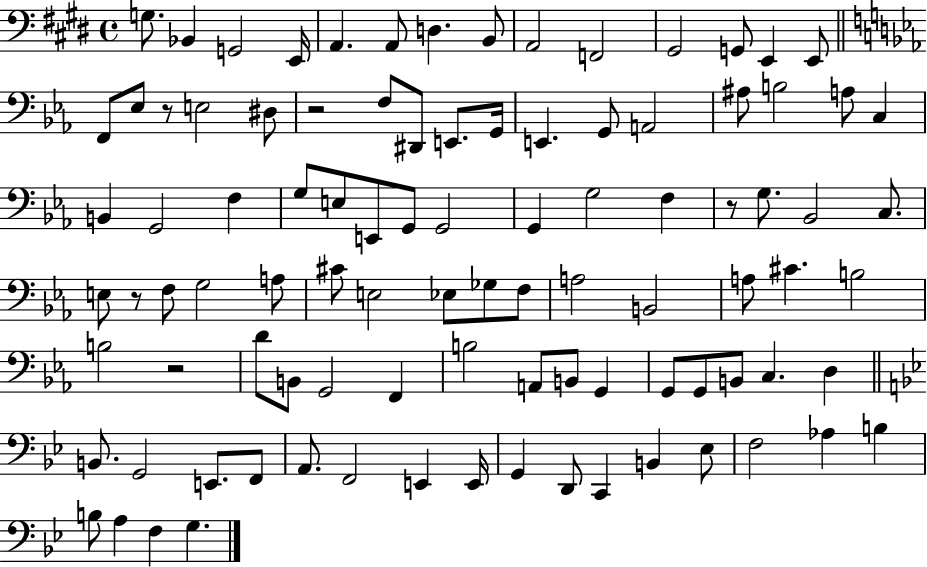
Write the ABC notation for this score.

X:1
T:
M:C
L:1/8
K:E clef=bass
=G,3/2 _B,,2 =G,,4 E,,/2 | A,,3 A,, =D,3 B,, | A,,4 =F,,4 | G,,4 =G,, E,,2 E,, ||
K:Cm clef=bass
F,, E, z =E,4 ^D, | z4 F, ^D,, =E,,3/2 G,,/2 | =E,,3 G,, =A,,4 | ^A, =B,4 =A, C,2 |
=B,,2 G,,4 F,2 | G, =E, =E,, G,, G,,4 | G,,2 G,4 F,2 | z G,3/2 B,,4 C,3/2 |
=E, z F, G,4 =A, | ^C =E,4 _E, _G, F, | =A,4 =B,,4 | =A, ^C3 =B,4 |
=B,4 z4 | D =B,, G,,4 F,,2 | =B,4 =A,, =B,, G,,2 | G,, G,, =B,, C,3 D,2 ||
K:Bb clef=bass
=B,,3/2 G,,4 =E,,3/2 F,, | A,,3/2 F,,4 =E,,2 =E,,/2 | G,,2 D,, C,,2 =B,,2 E, | F,4 _A,2 =B,2 |
=B, A,2 F,2 G,3 |]